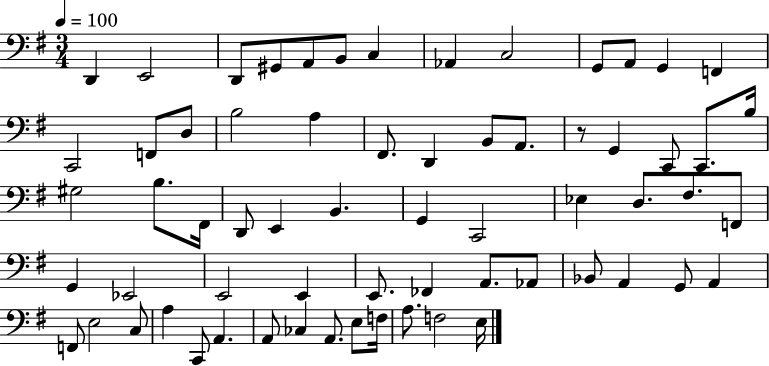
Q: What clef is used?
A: bass